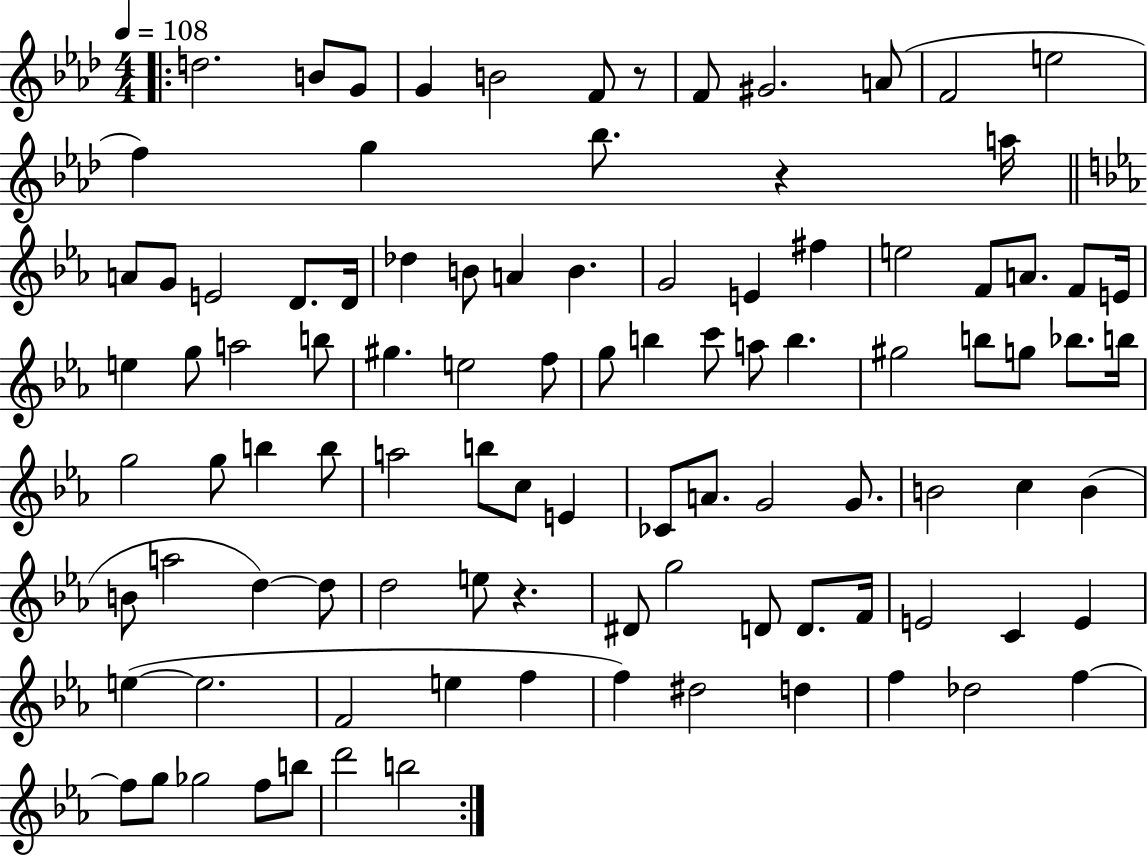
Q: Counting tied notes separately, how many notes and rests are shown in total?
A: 99